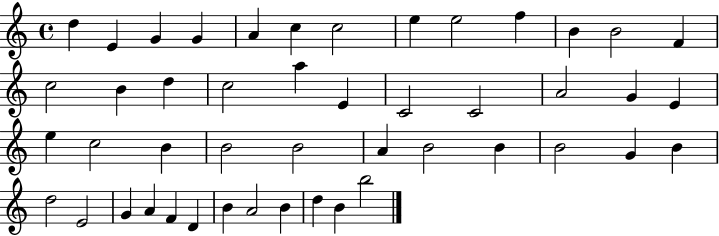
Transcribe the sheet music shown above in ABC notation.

X:1
T:
M:C
L:1/8
K:C
d2 E2 G2 G2 | A2 c2 c4 | e2 e4 f2 | B2 B4 F2 |
c4 B2 d2 | c4 a2 E2 | C4 C4 | A4 G2 E2 |
e2 c4 B2 | B4 B4 | A2 B4 B2 | B4 G2 B2 |
d4 E4 | G2 A2 F2 D2 | B2 A4 B2 | d2 B2 b4 |]